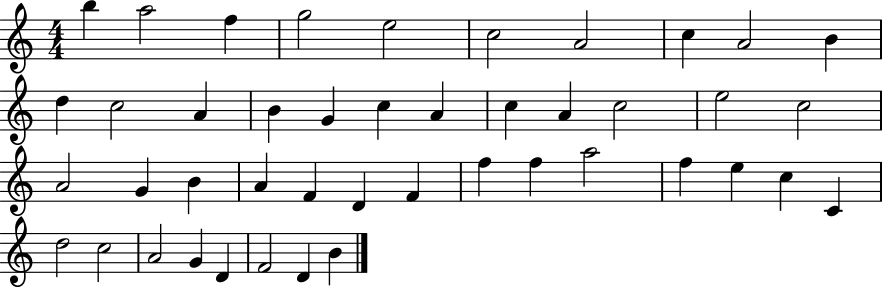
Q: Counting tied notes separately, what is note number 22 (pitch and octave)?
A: C5